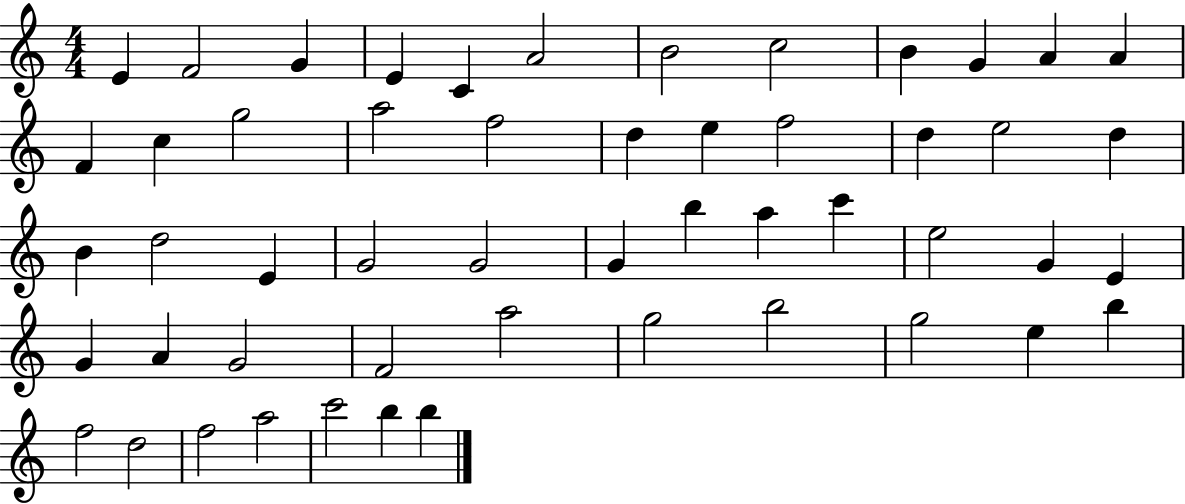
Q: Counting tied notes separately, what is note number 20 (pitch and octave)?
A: F5